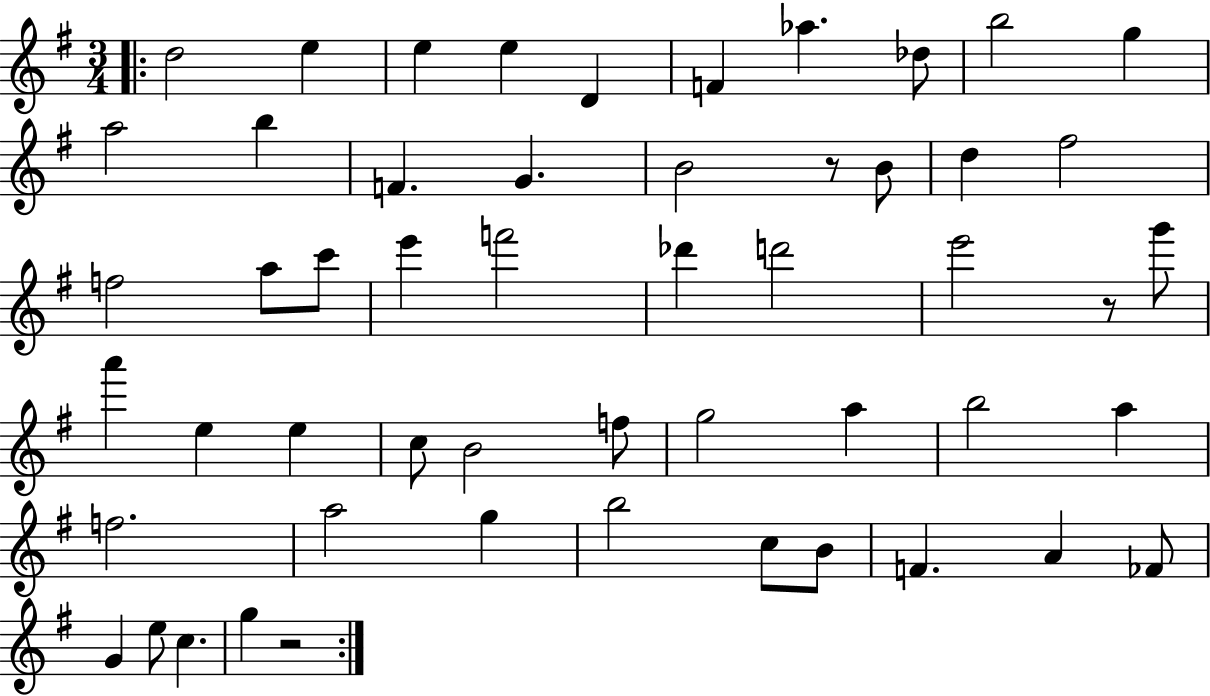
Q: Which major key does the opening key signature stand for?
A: G major